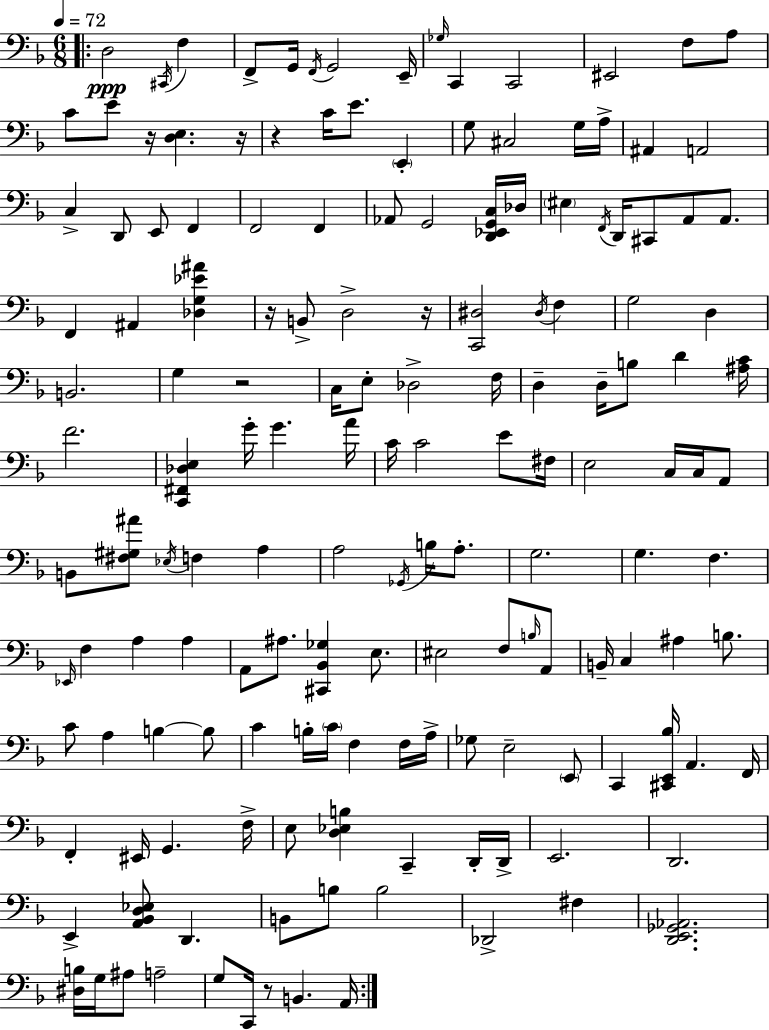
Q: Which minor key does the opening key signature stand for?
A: D minor